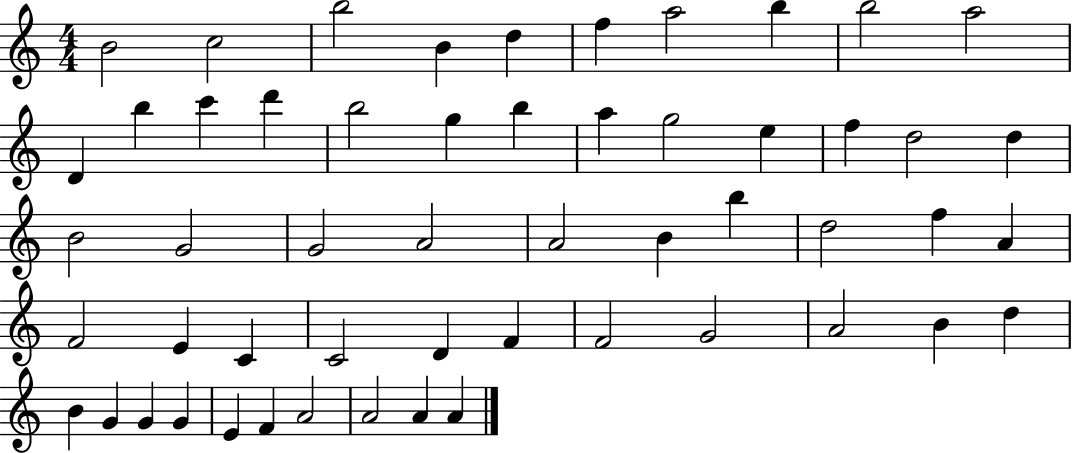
{
  \clef treble
  \numericTimeSignature
  \time 4/4
  \key c \major
  b'2 c''2 | b''2 b'4 d''4 | f''4 a''2 b''4 | b''2 a''2 | \break d'4 b''4 c'''4 d'''4 | b''2 g''4 b''4 | a''4 g''2 e''4 | f''4 d''2 d''4 | \break b'2 g'2 | g'2 a'2 | a'2 b'4 b''4 | d''2 f''4 a'4 | \break f'2 e'4 c'4 | c'2 d'4 f'4 | f'2 g'2 | a'2 b'4 d''4 | \break b'4 g'4 g'4 g'4 | e'4 f'4 a'2 | a'2 a'4 a'4 | \bar "|."
}